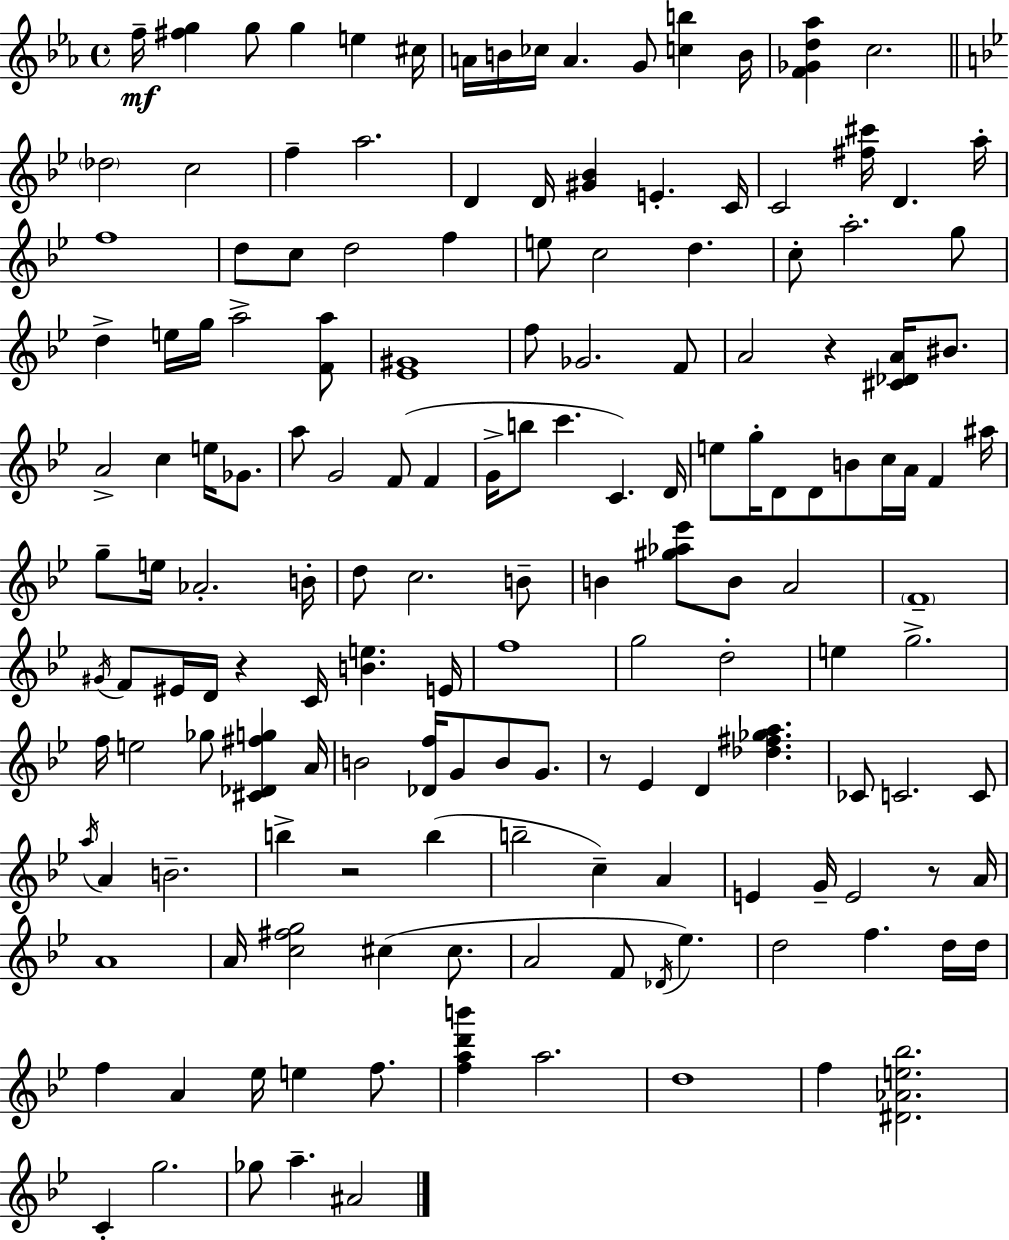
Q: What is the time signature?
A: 4/4